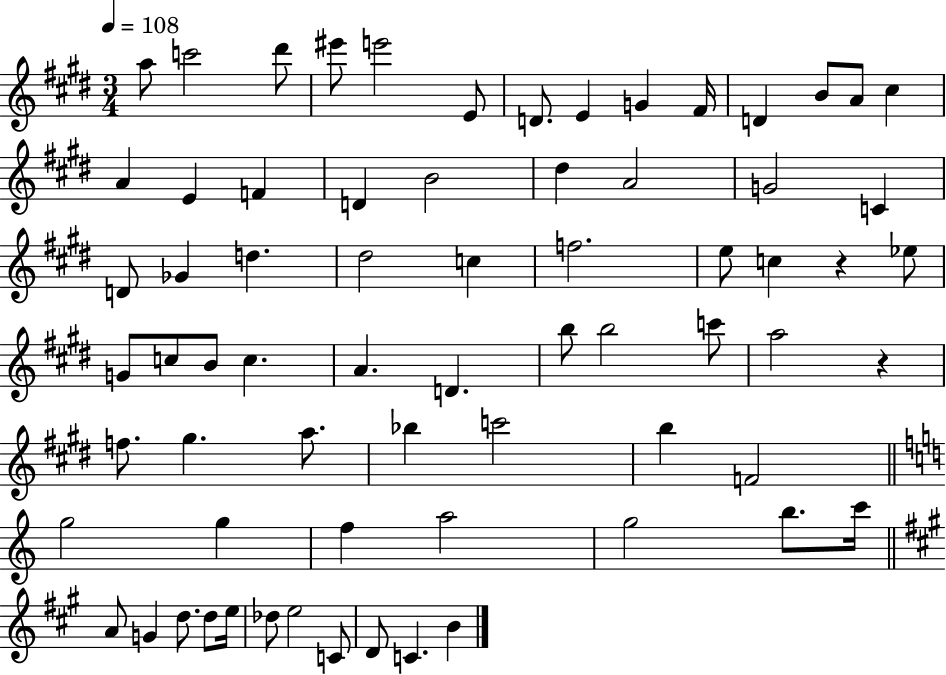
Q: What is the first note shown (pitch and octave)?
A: A5